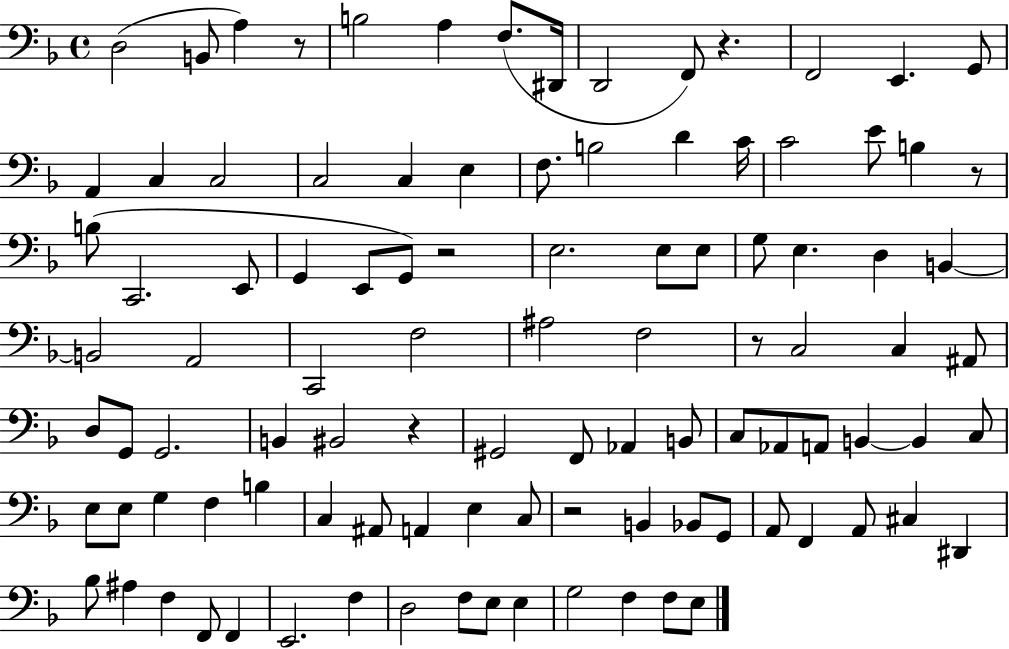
{
  \clef bass
  \time 4/4
  \defaultTimeSignature
  \key f \major
  d2( b,8 a4) r8 | b2 a4 f8.( dis,16 | d,2 f,8) r4. | f,2 e,4. g,8 | \break a,4 c4 c2 | c2 c4 e4 | f8. b2 d'4 c'16 | c'2 e'8 b4 r8 | \break b8( c,2. e,8 | g,4 e,8 g,8) r2 | e2. e8 e8 | g8 e4. d4 b,4~ | \break b,2 a,2 | c,2 f2 | ais2 f2 | r8 c2 c4 ais,8 | \break d8 g,8 g,2. | b,4 bis,2 r4 | gis,2 f,8 aes,4 b,8 | c8 aes,8 a,8 b,4~ b,4 c8 | \break e8 e8 g4 f4 b4 | c4 ais,8 a,4 e4 c8 | r2 b,4 bes,8 g,8 | a,8 f,4 a,8 cis4 dis,4 | \break bes8 ais4 f4 f,8 f,4 | e,2. f4 | d2 f8 e8 e4 | g2 f4 f8 e8 | \break \bar "|."
}